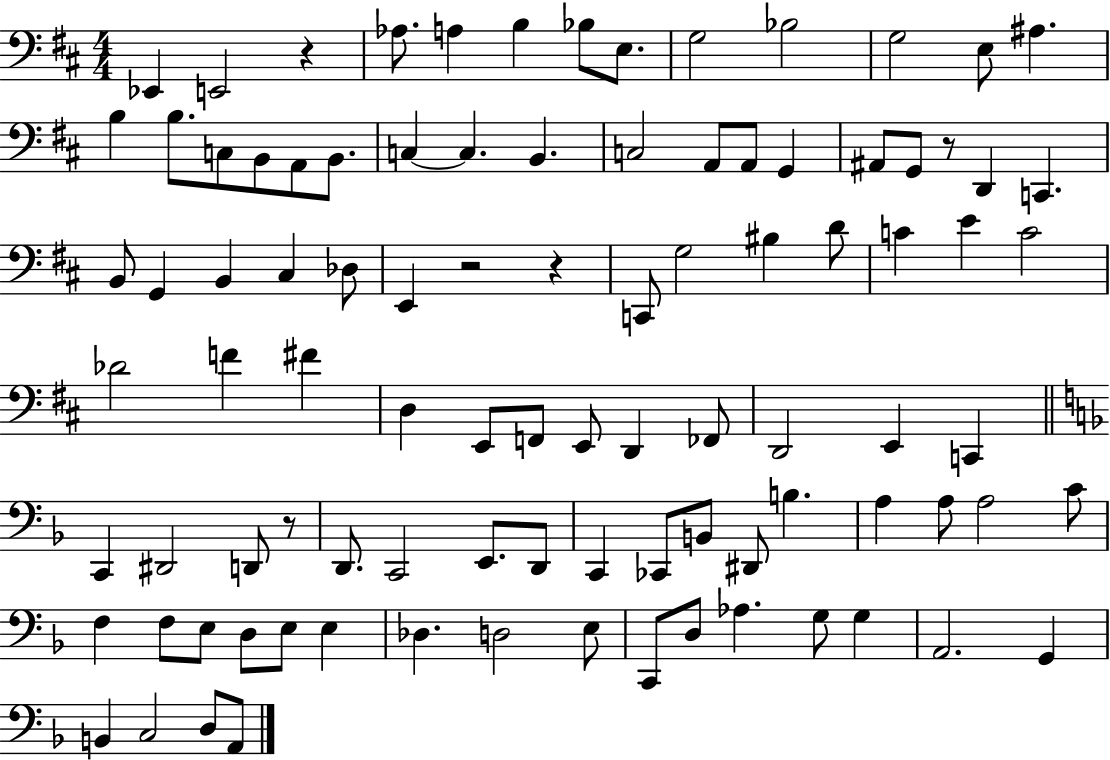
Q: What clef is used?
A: bass